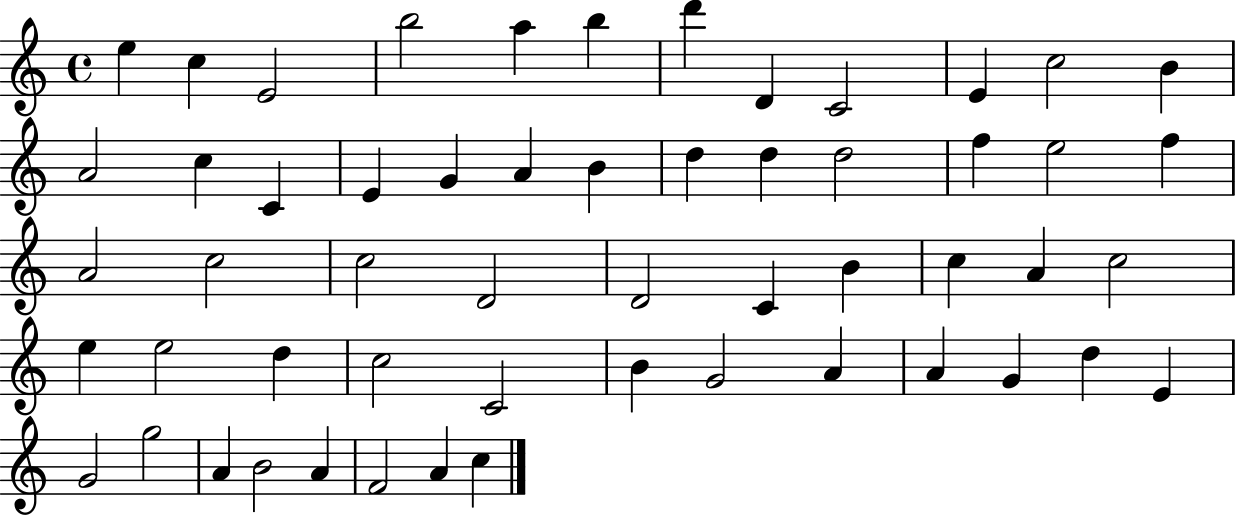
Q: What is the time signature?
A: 4/4